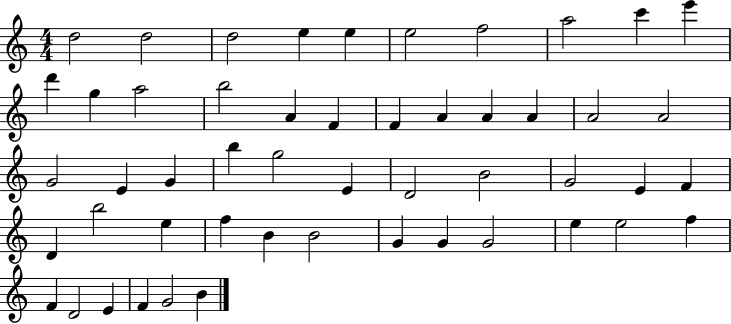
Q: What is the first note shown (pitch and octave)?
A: D5